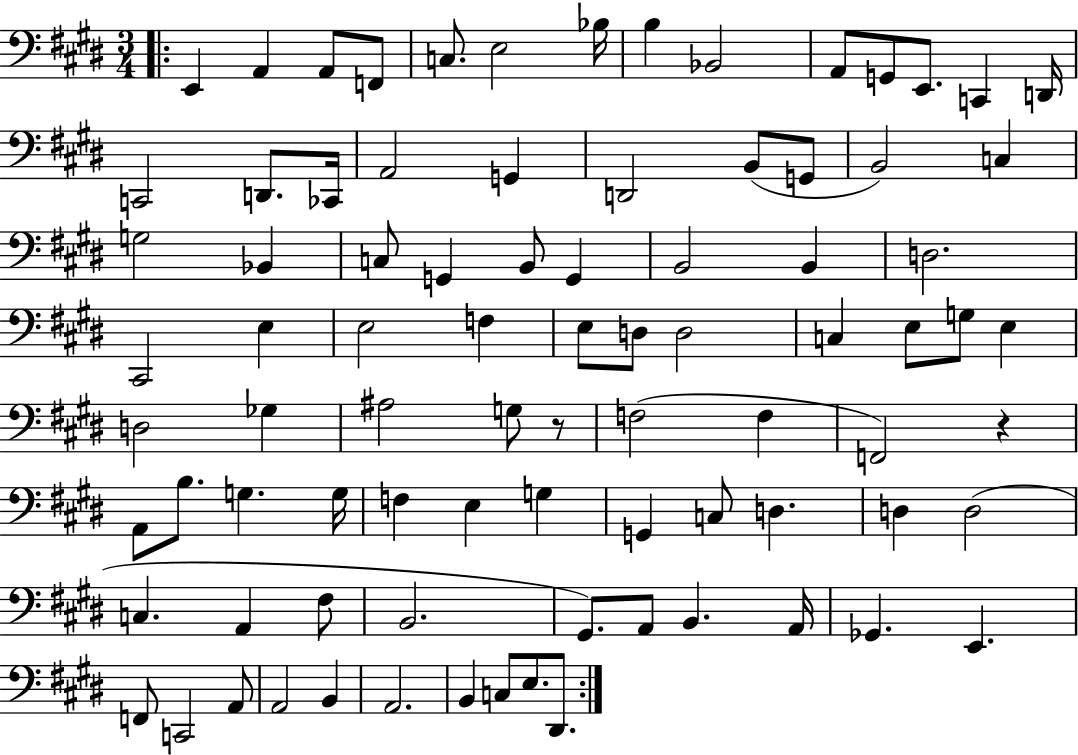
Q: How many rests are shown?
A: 2